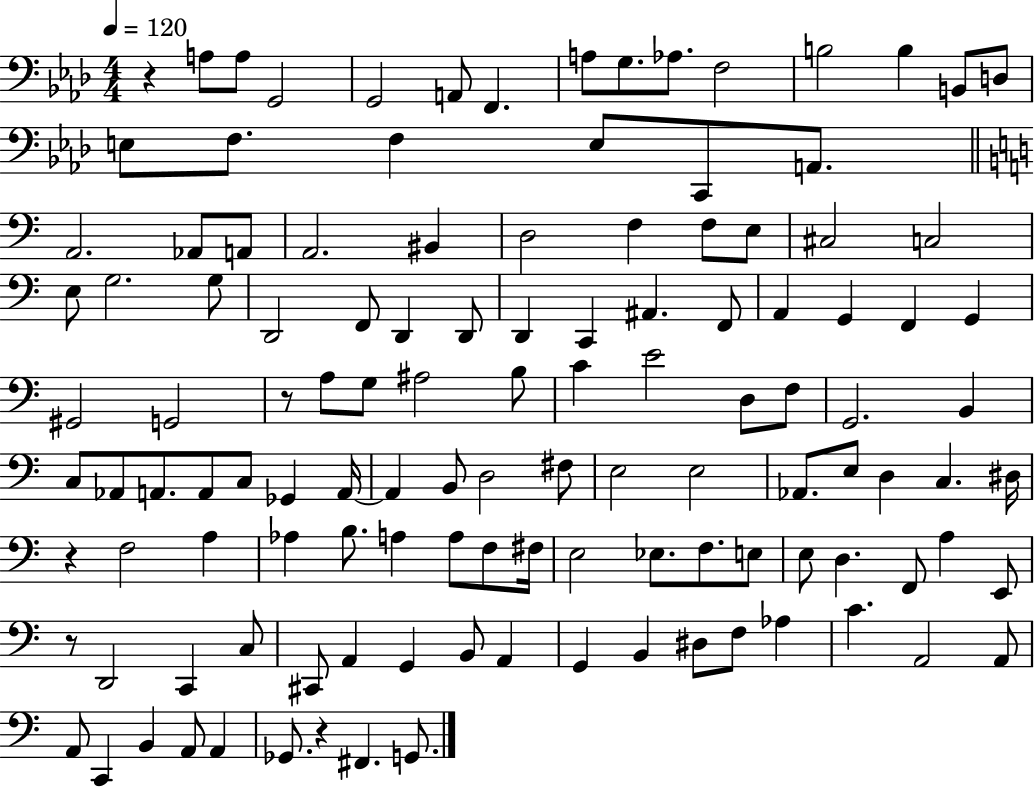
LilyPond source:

{
  \clef bass
  \numericTimeSignature
  \time 4/4
  \key aes \major
  \tempo 4 = 120
  r4 a8 a8 g,2 | g,2 a,8 f,4. | a8 g8. aes8. f2 | b2 b4 b,8 d8 | \break e8 f8. f4 e8 c,8 a,8. | \bar "||" \break \key a \minor a,2. aes,8 a,8 | a,2. bis,4 | d2 f4 f8 e8 | cis2 c2 | \break e8 g2. g8 | d,2 f,8 d,4 d,8 | d,4 c,4 ais,4. f,8 | a,4 g,4 f,4 g,4 | \break gis,2 g,2 | r8 a8 g8 ais2 b8 | c'4 e'2 d8 f8 | g,2. b,4 | \break c8 aes,8 a,8. a,8 c8 ges,4 a,16~ | a,4 b,8 d2 fis8 | e2 e2 | aes,8. e8 d4 c4. dis16 | \break r4 f2 a4 | aes4 b8. a4 a8 f8 fis16 | e2 ees8. f8. e8 | e8 d4. f,8 a4 e,8 | \break r8 d,2 c,4 c8 | cis,8 a,4 g,4 b,8 a,4 | g,4 b,4 dis8 f8 aes4 | c'4. a,2 a,8 | \break a,8 c,4 b,4 a,8 a,4 | ges,8. r4 fis,4. g,8. | \bar "|."
}